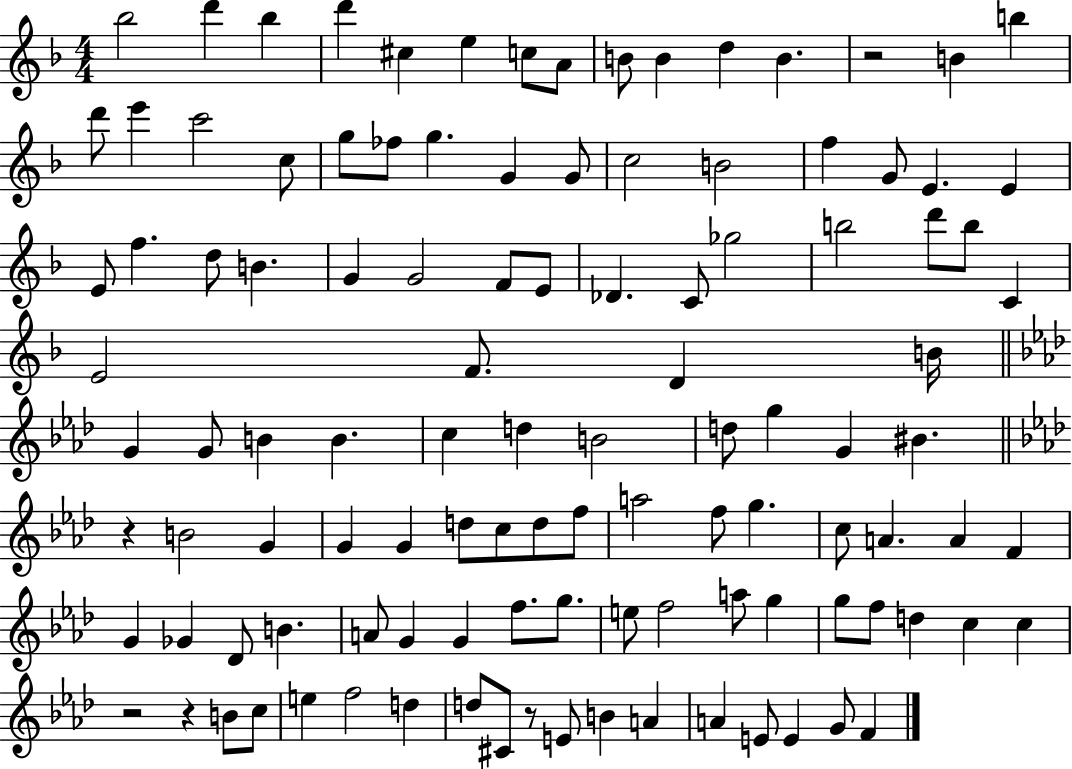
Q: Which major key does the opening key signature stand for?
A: F major